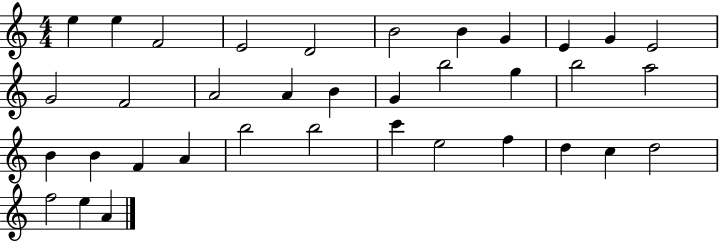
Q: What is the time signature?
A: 4/4